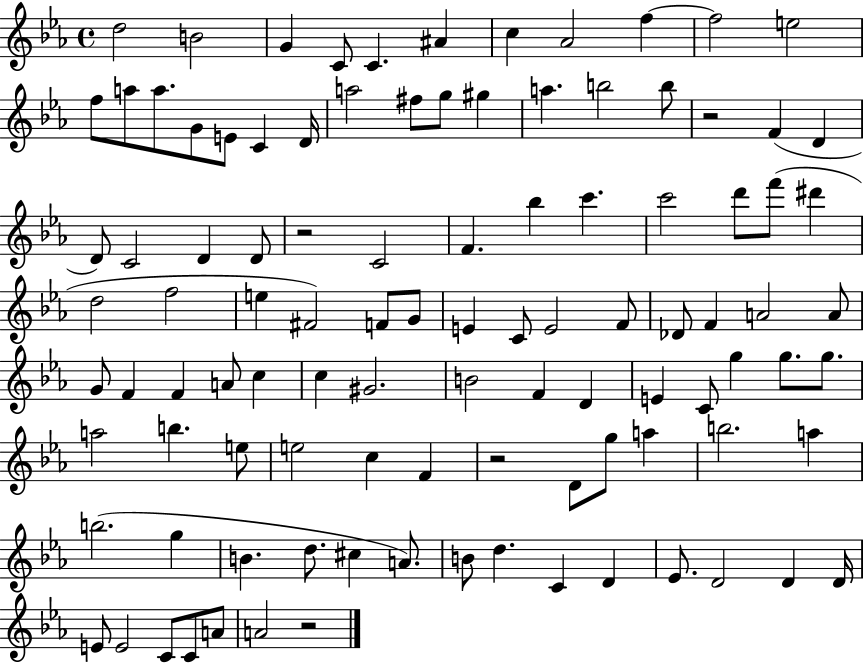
X:1
T:
M:C
L:1/8
K:Eb
d4 =B4 | G2 C C3 ^A2 | c2 A4 f2- | f4 =e4 |
f =a =a3/2 G =E C2 D/2 | =a4 ^f g ^g2 | =a3 =b4 =b | z4 (F2 D2 |
D) C4 D2 D | z4 C4 | F3 b2 c'3 | c'4 d' (f' ^d'2 |
d4 f4 | =e2 ^F4) =F G | =E2 C =E4 F | _D F2 =A4 =A |
G F2 F2 =A c2 | c2 ^G6 | =B4 F2 D2 | =E2 C g2 g3/2 g3/2 |
=a4 =b3 =e | =e4 c2 F2 | z4 D g =a2 | =b6 =a2 |
(=b6 g2 | =B3 d3/2 ^c2 =A3/2) | =B d3 C2 D2 | E3/2 D4 D2 D/2 |
=E =E4 C C =A | =A4 z4 |]